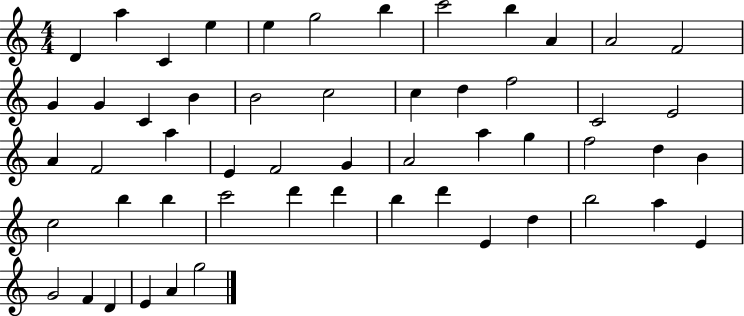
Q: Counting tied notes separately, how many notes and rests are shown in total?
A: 54